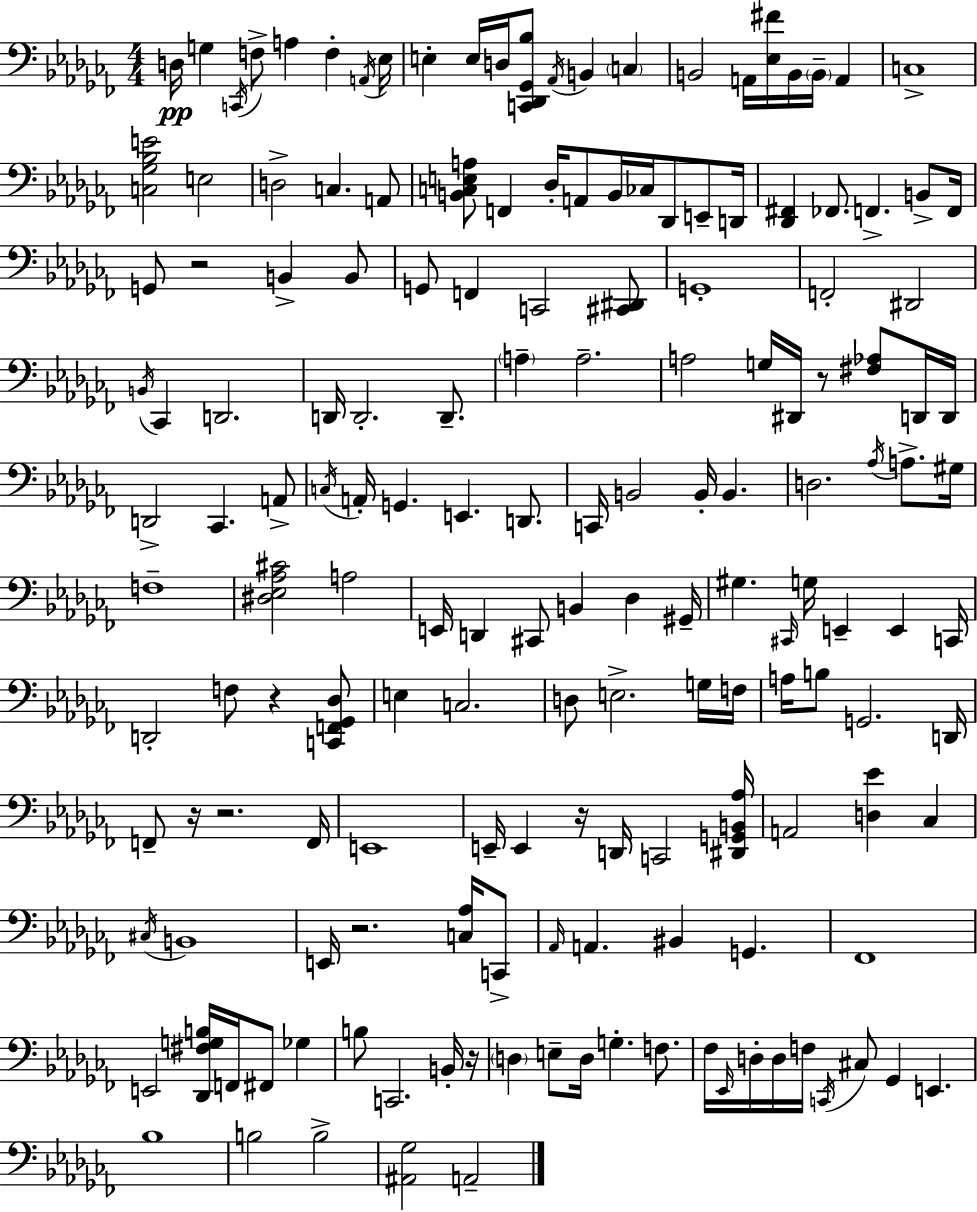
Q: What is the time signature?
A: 4/4